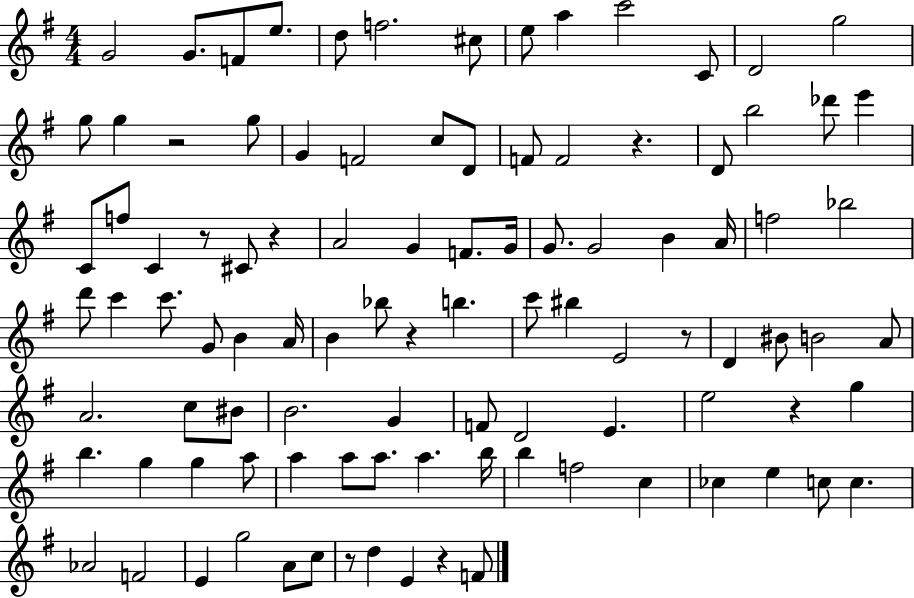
G4/h G4/e. F4/e E5/e. D5/e F5/h. C#5/e E5/e A5/q C6/h C4/e D4/h G5/h G5/e G5/q R/h G5/e G4/q F4/h C5/e D4/e F4/e F4/h R/q. D4/e B5/h Db6/e E6/q C4/e F5/e C4/q R/e C#4/e R/q A4/h G4/q F4/e. G4/s G4/e. G4/h B4/q A4/s F5/h Bb5/h D6/e C6/q C6/e. G4/e B4/q A4/s B4/q Bb5/e R/q B5/q. C6/e B#5/q E4/h R/e D4/q B#4/e B4/h A4/e A4/h. C5/e B#4/e B4/h. G4/q F4/e D4/h E4/q. E5/h R/q G5/q B5/q. G5/q G5/q A5/e A5/q A5/e A5/e. A5/q. B5/s B5/q F5/h C5/q Cb5/q E5/q C5/e C5/q. Ab4/h F4/h E4/q G5/h A4/e C5/e R/e D5/q E4/q R/q F4/e